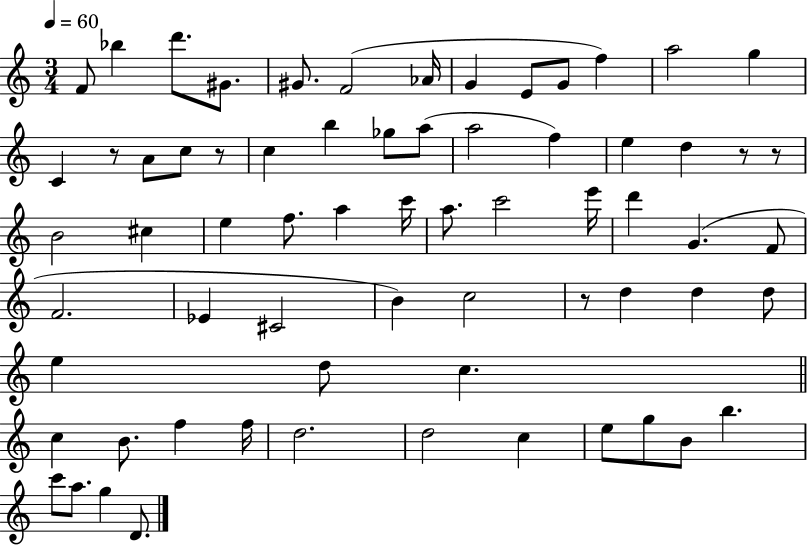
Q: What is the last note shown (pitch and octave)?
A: D4